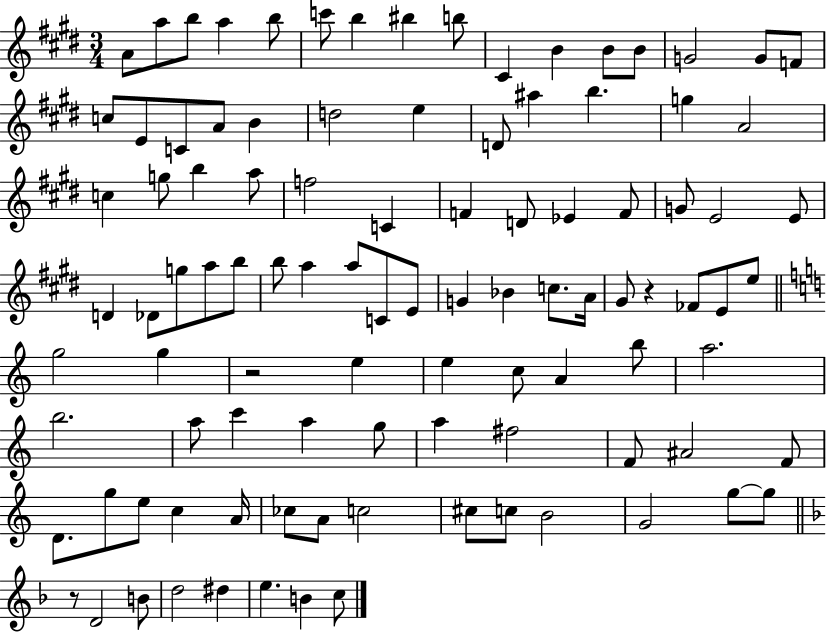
{
  \clef treble
  \numericTimeSignature
  \time 3/4
  \key e \major
  a'8 a''8 b''8 a''4 b''8 | c'''8 b''4 bis''4 b''8 | cis'4 b'4 b'8 b'8 | g'2 g'8 f'8 | \break c''8 e'8 c'8 a'8 b'4 | d''2 e''4 | d'8 ais''4 b''4. | g''4 a'2 | \break c''4 g''8 b''4 a''8 | f''2 c'4 | f'4 d'8 ees'4 f'8 | g'8 e'2 e'8 | \break d'4 des'8 g''8 a''8 b''8 | b''8 a''4 a''8 c'8 e'8 | g'4 bes'4 c''8. a'16 | gis'8 r4 fes'8 e'8 e''8 | \break \bar "||" \break \key c \major g''2 g''4 | r2 e''4 | e''4 c''8 a'4 b''8 | a''2. | \break b''2. | a''8 c'''4 a''4 g''8 | a''4 fis''2 | f'8 ais'2 f'8 | \break d'8. g''8 e''8 c''4 a'16 | ces''8 a'8 c''2 | cis''8 c''8 b'2 | g'2 g''8~ g''8 | \break \bar "||" \break \key d \minor r8 d'2 b'8 | d''2 dis''4 | e''4. b'4 c''8 | \bar "|."
}